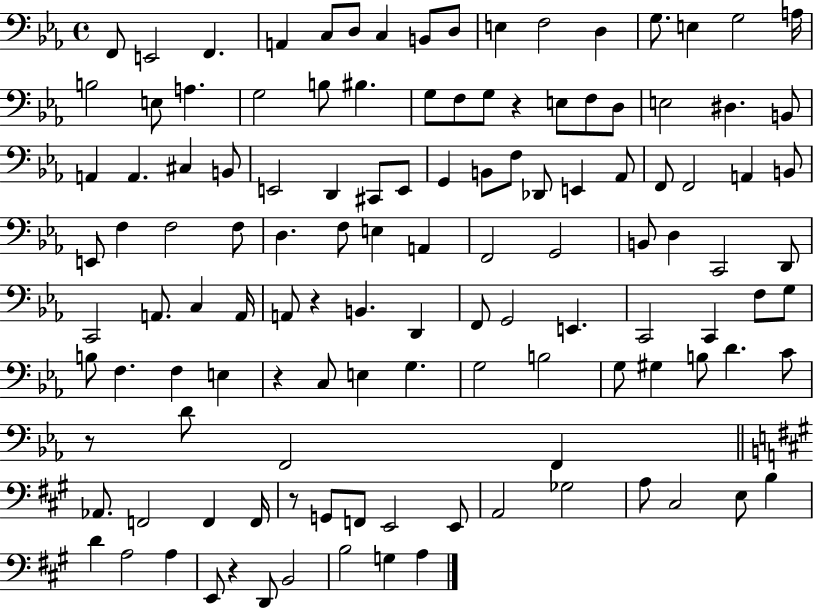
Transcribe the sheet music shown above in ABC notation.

X:1
T:
M:C
L:1/8
K:Eb clef=bass
F,, =E,,4 F,,3 | =A,,2 C, D, C,2 =B,, D, | =E,2 F,4 D,2 | G,3/2 =E,2 G,4 =A,/2 |
=B,4 =E, =A,3 | G,4 =B, ^B,3 | G, F, G, z2 =E, F, D, | =E,4 ^D,3 =B,, |
=A,,2 =A,,3 ^C,2 =B,, | =E,,4 D,,2 ^C,, =E,, | G,,2 =B,, F, _D,, =E,,2 A,, | F,, F,,4 =A,,2 =B,, |
=E,, F,2 F,4 F, | D,3 F, =E,2 =A,,2 | F,,4 G,,4 | =B,, D,2 C,,4 D,, |
C,,4 =A,,3/2 C,2 =A,,/2 | =A,, z2 =B,,3 D,,2 | F,, G,,4 =E,,3 | C,,4 C,,2 F, G, |
=B, F,3 F,2 =E,2 | z2 C, =E,2 G,3 | G,4 =B,4 | G, ^G,2 =B, D3 C |
z D F,,4 F,,2 ||
K:A clef=bass
_A,,3/2 =F,,4 =F,,2 =F,,/2 | z =G,, =F,, E,,4 E,, | A,,4 _G,4 | A, C,4 E, B,2 |
D2 A,4 A,2 | E,, z2 D,, B,,4 | B,4 =G,2 A,2 |]